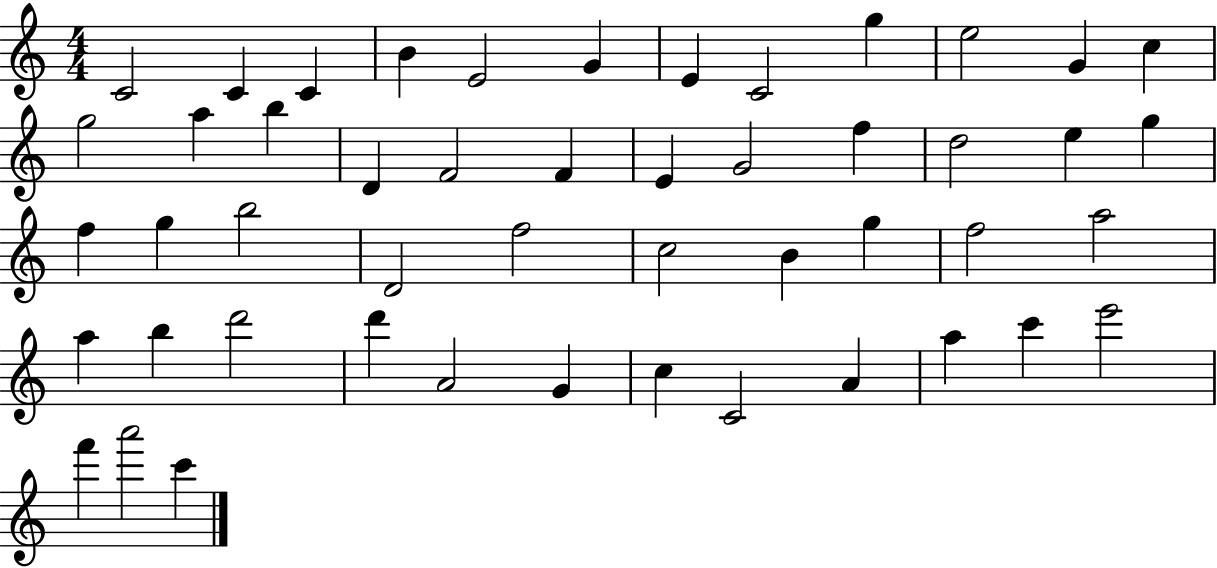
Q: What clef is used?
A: treble